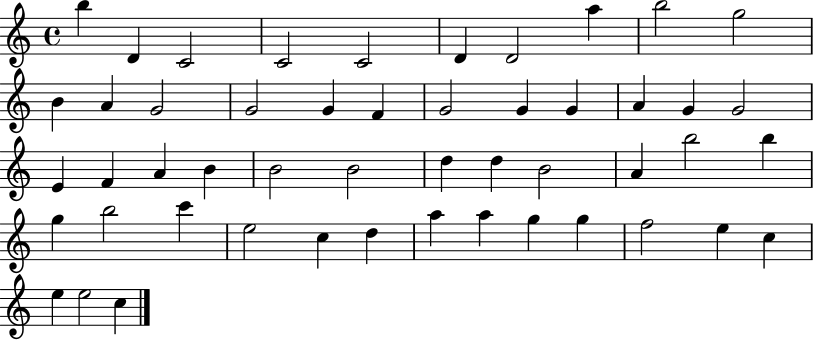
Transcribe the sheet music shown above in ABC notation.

X:1
T:
M:C
L:1/8
K:C
b2 D2 C4 | C4 C4 | D2 D4 a2 | b4 g4 |
B2 A2 G4 | G4 G2 F2 | G4 G2 G2 | A2 G2 G4 |
E2 F2 A2 B2 | B4 B4 | d2 d2 B4 | A2 b4 b2 |
g2 b4 c'2 | e4 c2 d2 | a2 a2 g2 g2 | f4 e2 c2 |
e2 e4 c2 |]